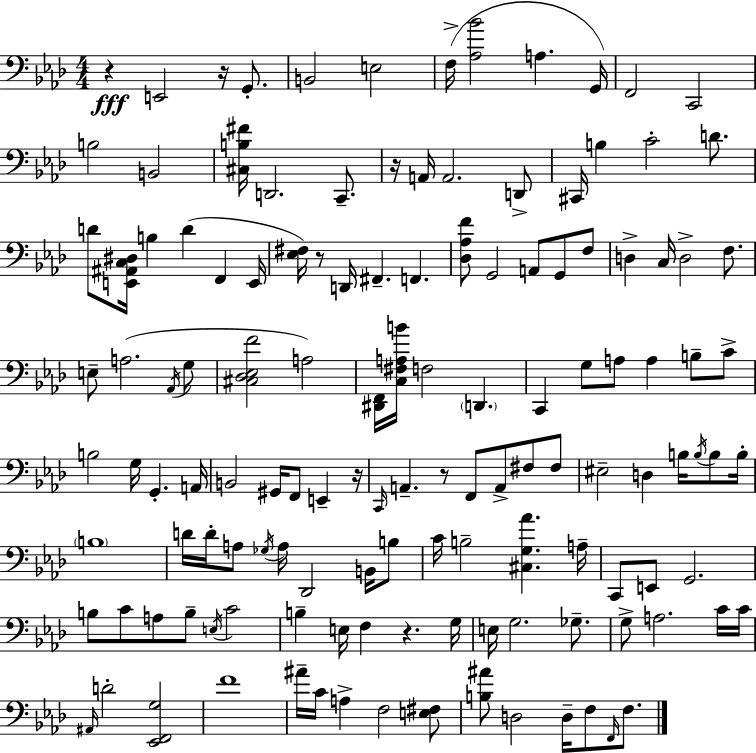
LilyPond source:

{
  \clef bass
  \numericTimeSignature
  \time 4/4
  \key f \minor
  r4\fff e,2 r16 g,8.-. | b,2 e2 | f16->( <aes bes'>2 a4. g,16) | f,2 c,2 | \break b2 b,2 | <cis b fis'>16 d,2. c,8.-- | r16 a,16 a,2. d,8-> | cis,16 b4 c'2-. d'8. | \break d'8 <e, ais, c dis>16 b4 d'4( f,4 e,16 | <ees fis>16) r8 d,16 fis,4.-- f,4. | <des aes f'>8 g,2 a,8 g,8 f8 | d4-> c16 d2-> f8. | \break e8-- a2.( \acciaccatura { aes,16 } g8 | <cis des ees f'>2 a2) | <dis, f,>16 <c fis a b'>16 f2 \parenthesize d,4. | c,4 g8 a8 a4 b8-- c'8-> | \break b2 g16 g,4.-. a,16 | b,2 gis,16 f,8 e,4-- r16 | \grace { c,16 } a,4.-- r8 f,8 a,8-> fis8 fis8 | eis2-- d4 b16 \acciaccatura { b16 } b8 b16-. | \break \parenthesize b1 | d'16 d'16-. a8 \acciaccatura { ges16 } a16 des,2 b,16 b8 | c'16 b2-- <cis g aes'>4. a16-- | c,8 e,8 g,2. | \break b8 c'8 a8 b8-- \acciaccatura { e16 } c'2 | b4-- e16 f4 r4. g16 | e16 g2. ges8.-- | g8-> a2. c'16 c'16 | \break \grace { ais,16 } d'2-. <ees, f, g>2 | f'1 | ais'16-- c'16 a4-> f2 <e fis>8 | <b ais'>8 d2 d16-- f8 \grace { f,16 } f8. | \break \bar "|."
}